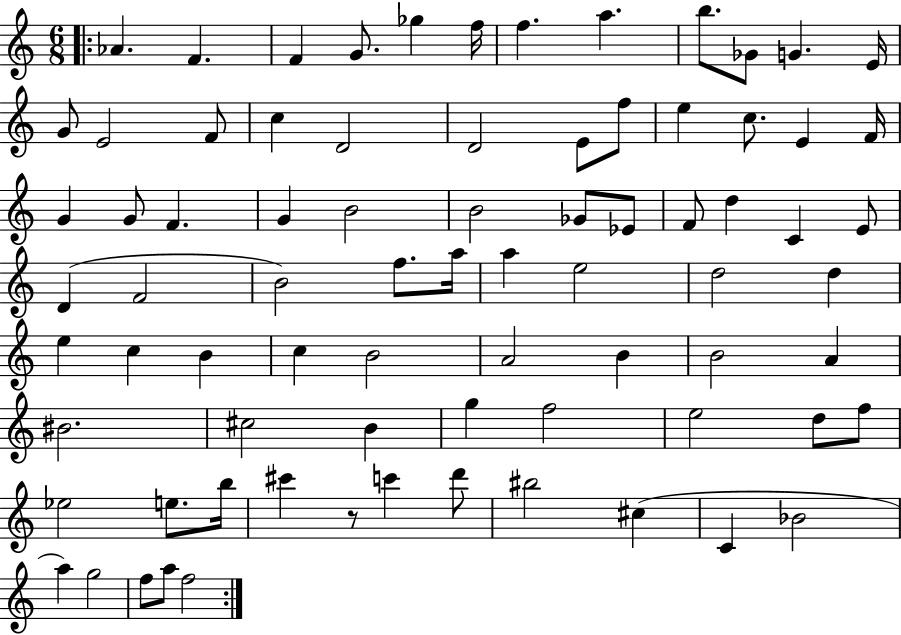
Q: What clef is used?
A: treble